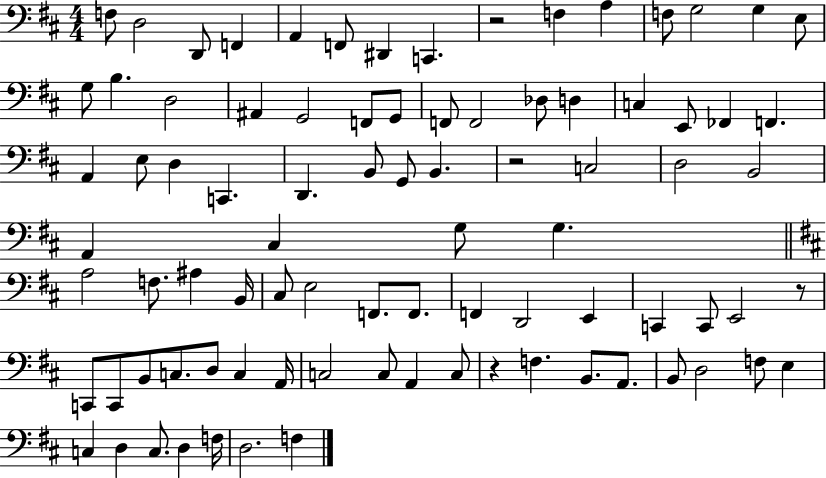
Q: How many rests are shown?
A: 4